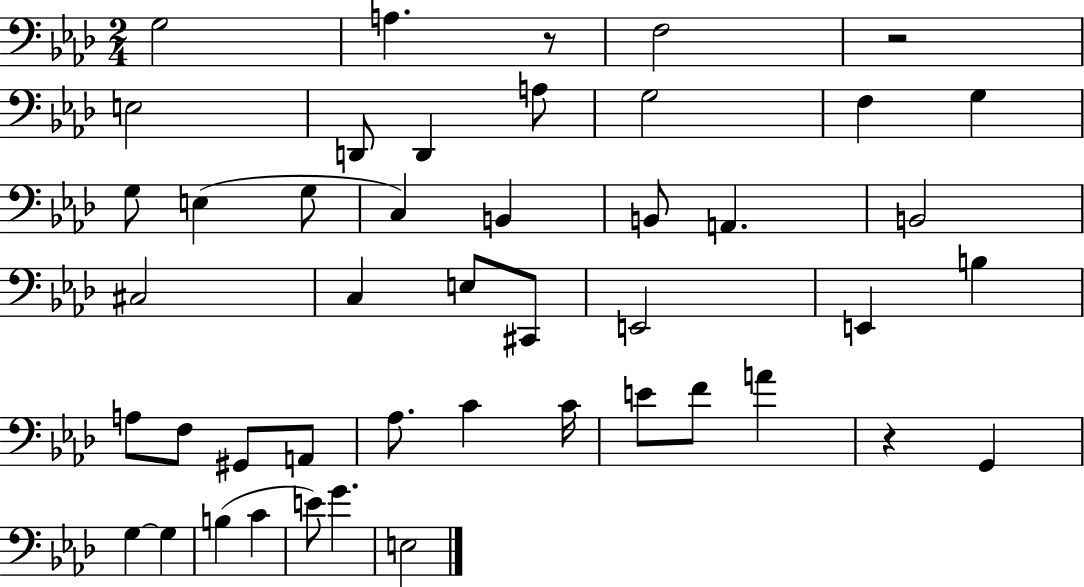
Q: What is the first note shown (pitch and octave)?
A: G3